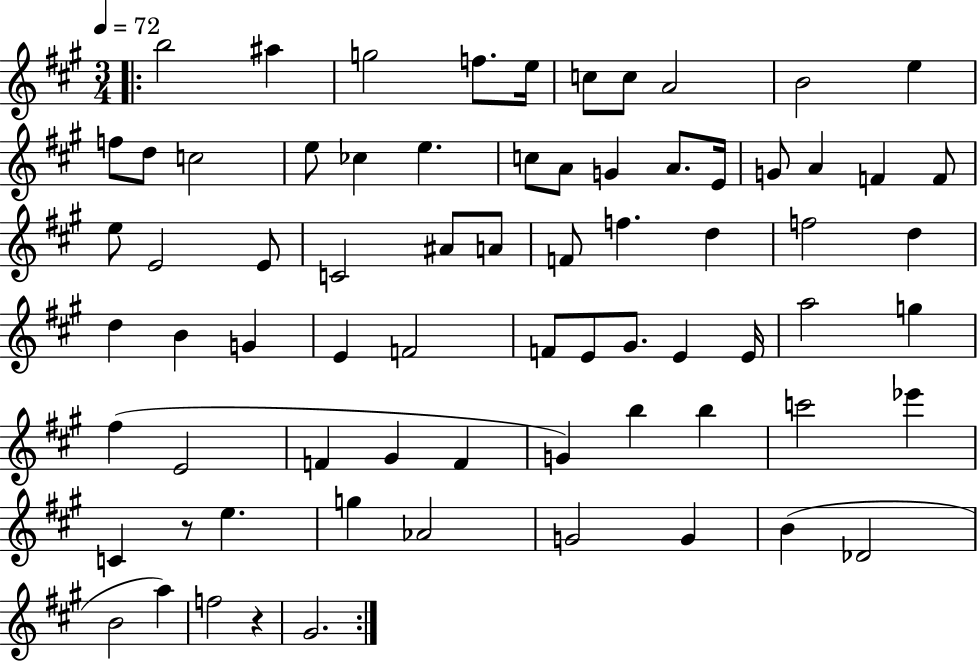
X:1
T:
M:3/4
L:1/8
Q:1/4=72
K:A
|: b4 ^a2 | =g4 =f3/2 e/2 | =c =c A4 | B4 e2 |
=f d =c4 | e _c2 e3 | =c A =G2 A3/2 E/2 | =G A2 =F2 =F |
e E4 E | =C4 ^A =A | =F =f3 d2 | =f4 d2 |
d2 B2 =G2 | E2 =F4 | =F E G3/2 E2 E/2 | a4 =g2 |
(f2 E4 | =F2 G2 =F2 | =G2) b2 b2 | =c'4 _e'2 |
=C2 z e3 | =g2 _A4 | =G4 =G2 | (B2 _D4 |
B4 a2) | =f4 z2 | G6 :|